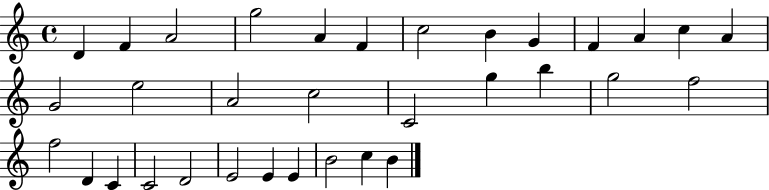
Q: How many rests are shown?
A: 0